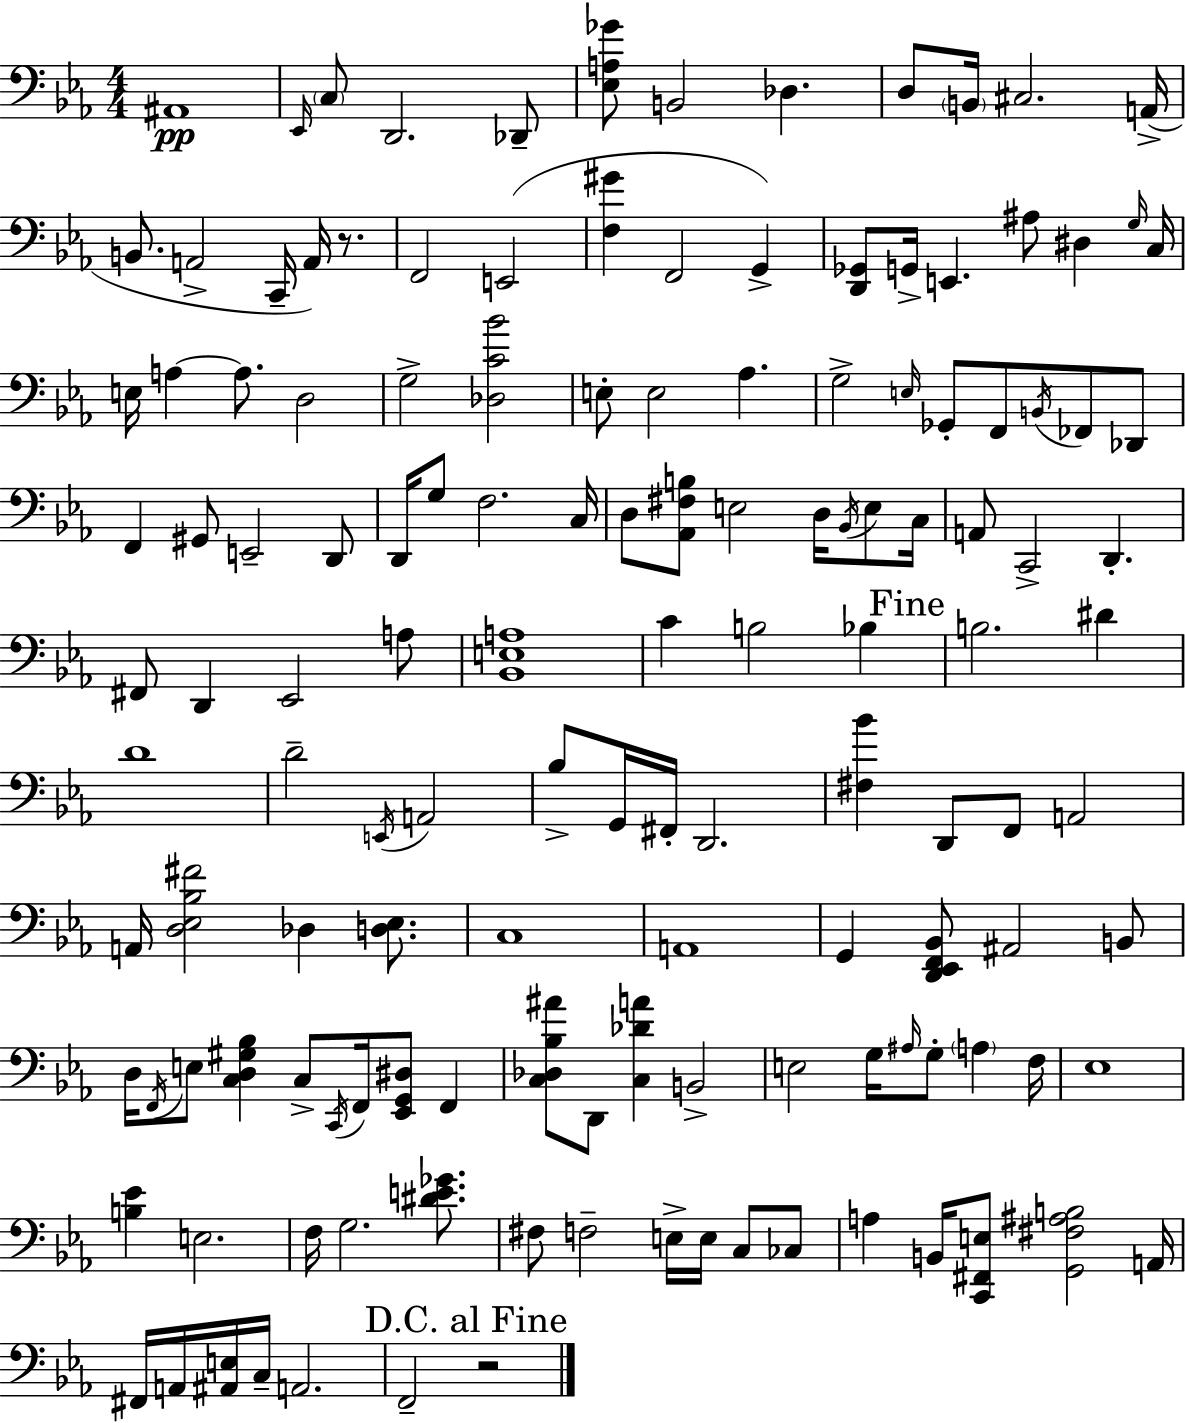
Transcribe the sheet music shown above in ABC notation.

X:1
T:
M:4/4
L:1/8
K:Cm clef=bass
!pp!^A,,8 | {E,,/2} C, D,,6 !tenuto!_D,, | [E,=A,_G] =B,,4 _D,3 | D, =B,,/2 ^C,6 (!accent!=A,,/2 |
=B,,3/2 !accent!=A,,4 !tenuto!C,,/2 =A,,/2) z3/2 | F,,4 (=E,,4 | [F,^G]2 F,,4 !accent!=G,,2) | [D,,_G,,] !accent!=G,,/2 =E,,3 ^A, ^D,2 {=G,/2} C,/2 |
=E,/2 =A,2- =A,3/2 D,4 | !accent!G,4 [_D,CB]4 | .=E, =E,4 A,3 | !accent!G,4 {=E,/2} ._G,, F,, {/=B,,/2} _F,, _D,, |
F,,2 ^G,, !tenuto!=E,,4 D,, | D,,/2 G, F,6 C,/2 | D, [A,,^F,=B,] =E,4 D,/2 {/_B,,/2} =E, C,/2 | =A,, !accent!C,,4 .D,,3 |
^F,, D,,2 E,,4 =A, | [B,,=E,=A,]8 | C2 =B,4 _B,2 "^Fine"| =B,6 ^D2 |
D8 | !tenuto!D4 {/=E,,/2} =A,,4 | !accent!B, G,,/2 .^F,,/2 D,,6 | [^F,B]2 D,, =F,, =A,,4 |
=A,,/2 [D,E,B,^F]4 _D,2 [=D,E,]3/2 | C,8 | =A,,8 | G,,2 [D,,E,,F,,B,,] ^A,,4 =B,, |
D,/2 {/F,,/2} =E, [C,D,^G,B,]2 !accent!C, {/C,,/2} F,,/2 [_E,,=G,,^D,] F,,2 | [C,_D,B,^A] =D,, [C,_D=A]2 !accent!=B,,4 | =E,4 G,/2 {^A,/2} .G, =A,2 F,/2 | E,8 |
[=B,E]2 =E,6 | F,/2 G,6 [^D=E_G]3/2 | ^F, !tenuto!=F,4 !accent!=E,/2 =E,/2 C, _C, | =A,2 =B,,/2 [C,,^F,,=E,] [G,,^F,^A,=B,]4 =A,,/2 |
^F,,/2 =A,,/2 [^A,,=E,]/2 !tenuto!C,/2 =A,,6 | !tenuto!F,,4 z4 "^D.C. al Fine"|]